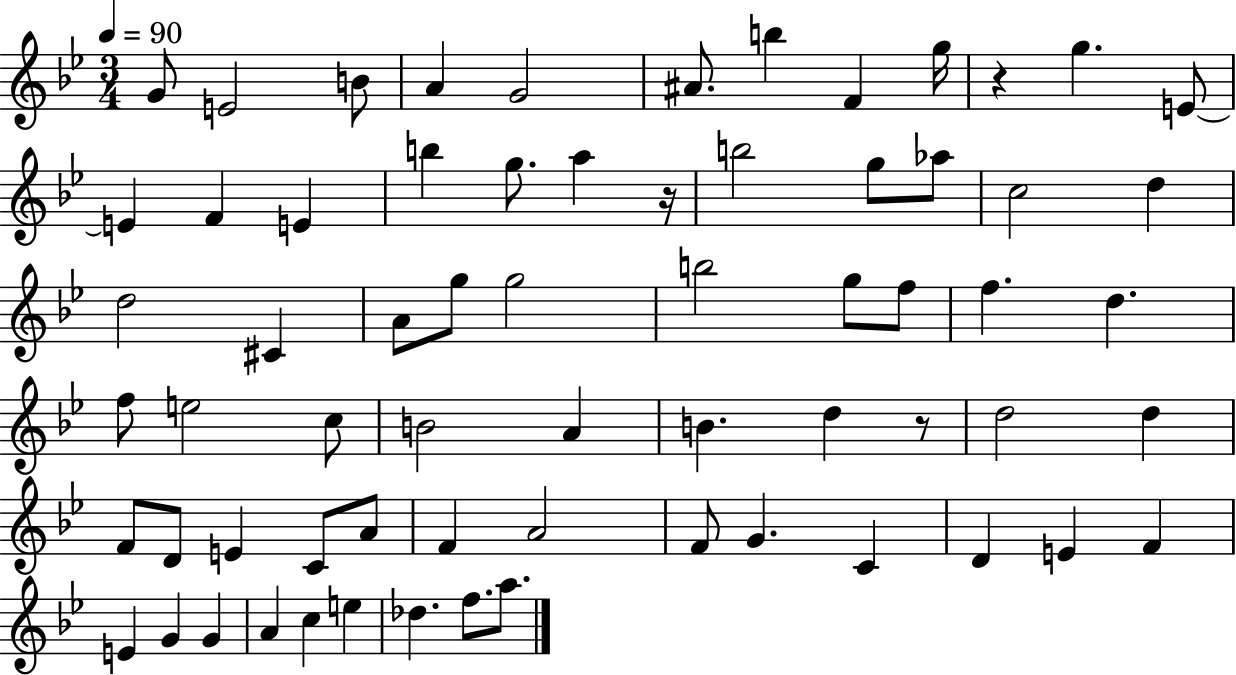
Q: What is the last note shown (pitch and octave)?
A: A5